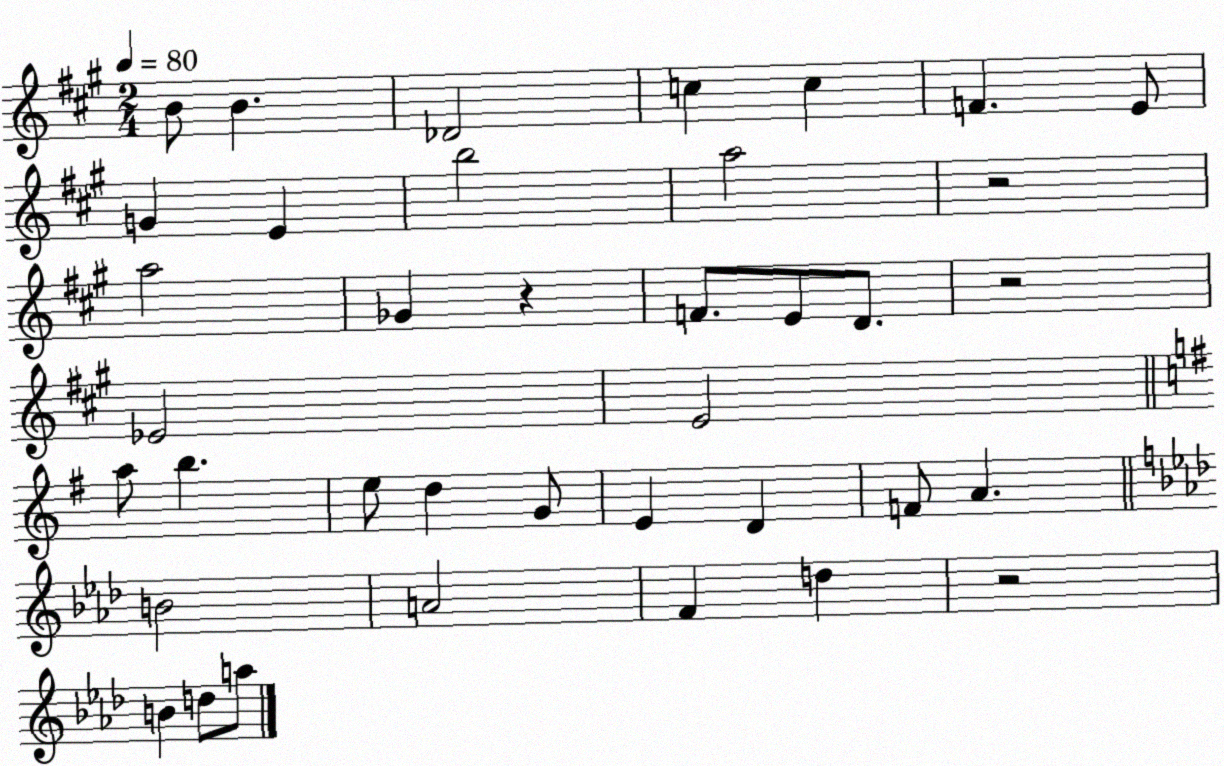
X:1
T:
M:2/4
L:1/8
Q:1/4=80
K:A
B B3 | _D4 | =c2 =c2 | =F3 E |
=G2 E2 | b4 | a4 | z4 |
a4 | _G2 z2 | =F3/2 E D3/2 | z4 |
_E4 | E4 ||
K:G
a b3 | e d2 G | E2 D2 | =F A3 ||
K:Ab
=B4 | =A4 | F2 =d2 | z4 |
=B2 =d =a |]